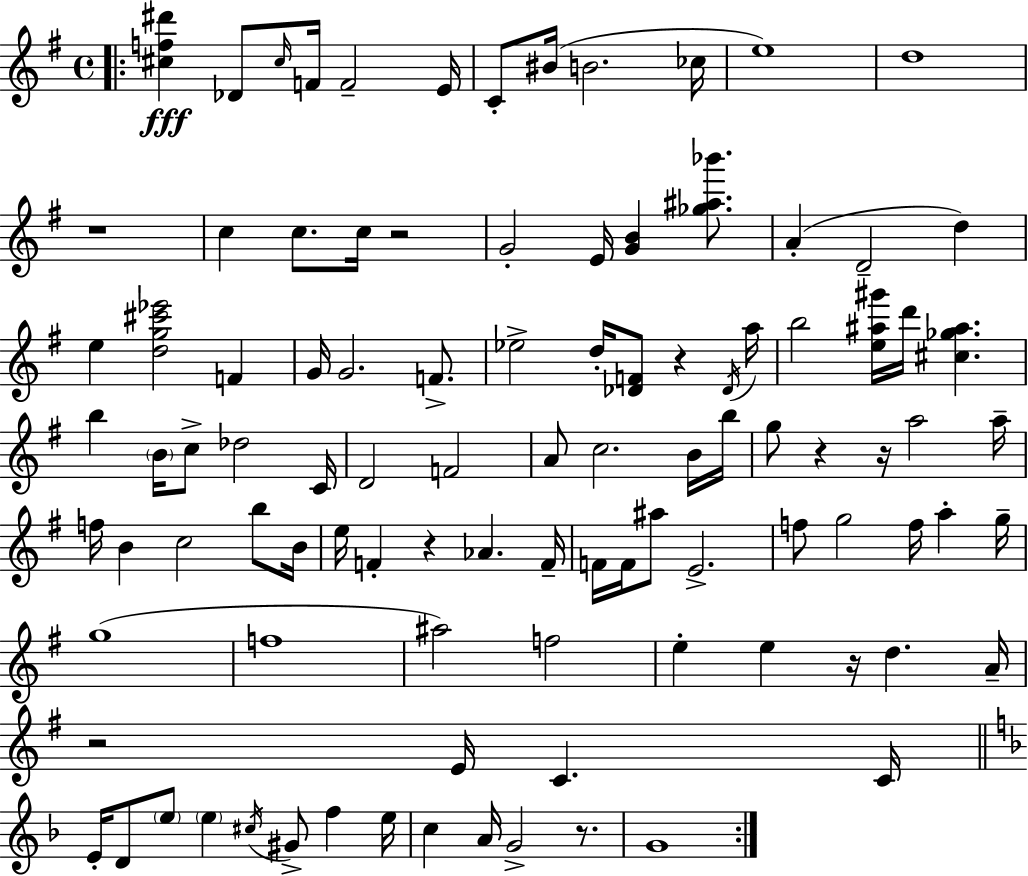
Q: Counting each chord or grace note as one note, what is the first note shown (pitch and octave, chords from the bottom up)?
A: [C#5,F5,D#6]